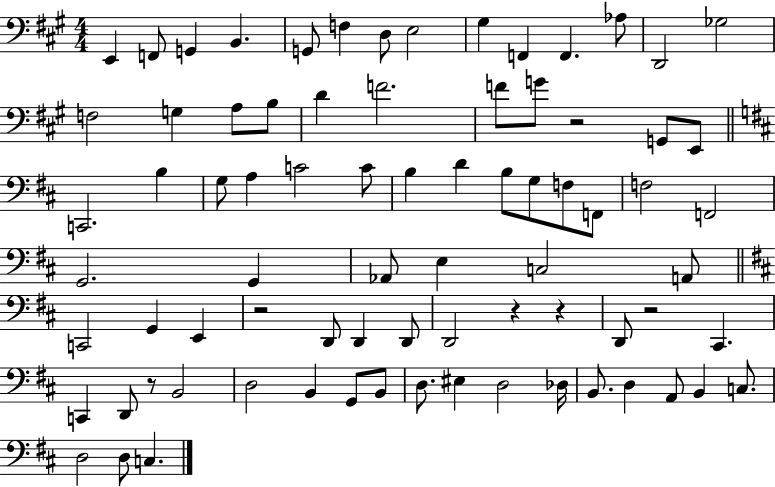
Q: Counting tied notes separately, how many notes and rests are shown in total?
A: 78